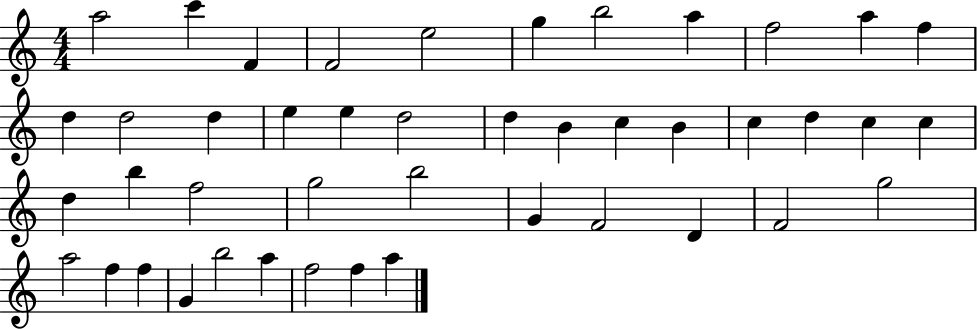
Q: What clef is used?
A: treble